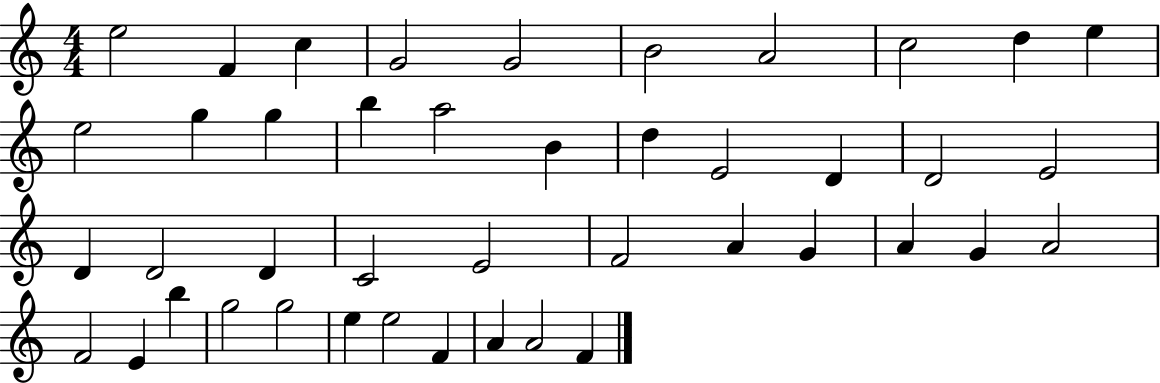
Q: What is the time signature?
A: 4/4